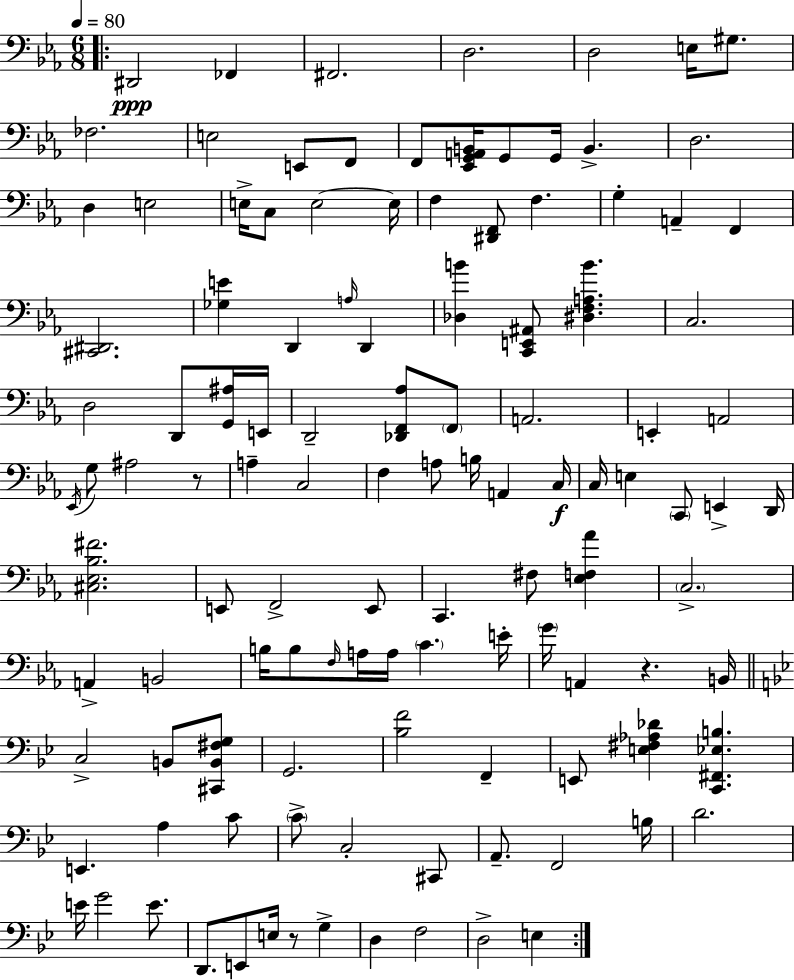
X:1
T:
M:6/8
L:1/8
Q:1/4=80
K:Cm clef=bass
|: !ppp!^D,,4 _F,,2 | ^F,,6 | D,6 | D,4 =E,/2 ^G,3/2 |
_F,6 | =E,4 =E,, F,, | F,, [E,,G,,=A,,=B,,]/2 G,, G,,/2 !accent!=B,,3 | D,6 |
D,2 =E,4 | !accent!=E,/2 C, =E,4- =E,/2 | F,2 [^D,,F,,] F,3 | .G,2 !tenuto!=A,,2 F,,2 |
[^C,,^D,,]6 | [_G,=E]2 D,,2 {=A,/2} D,,2 | [_D,=B]2 [C,,=E,,^A,,] [^D,F,=A,=B]3 | C,6 |
D,4 D,, [G,,^A,]/2 =E,,/2 | !tenuto!D,,4 [_D,,F,,A,] F,, | =A,,6 | .=E,,2 =A,,4 |
{/E,,/2} G, ^A,4 z | !tenuto!=A,2 C,4 | F,2 =A, =B,/2 =A,,2 !f!C,/2 | C,/2 =E,2 C,, !accent!=E,,2 D,,/2 |
[^C,E,B,^F]6 | =E,, !accent!F,,4 =E,, | C,,3 ^F, [E,=F,A]2 | !accent!C,6 |
!accent!=A,,2 =B,,4 | =B,/2 =B, {F,/2} =A,/2 =A,/2 C3 .=E/2 | G/2 =A,,2 z3 =B,,/2 ||
K:Bb clef=bass
!accent!C,4 =B,, [^C,,=B,,^F,G,] | G,,6 | [B,F]4 !tenuto!F,,2 | =E,, [=E,^F,_A,_D]2 [C,,^F,,_E,=B,]3 |
=E,,3 A,2 C | !accent!C .C,4 ^C,, | !tenuto!A,,3/2 F,,4 =B,/2 | D6 |
=E/2 G4 =E3/2 | D,,3/2 =E,, =E,/2 z !accent!G,2 | D,2 F,4 | !accent!D,4 =E,2 :|